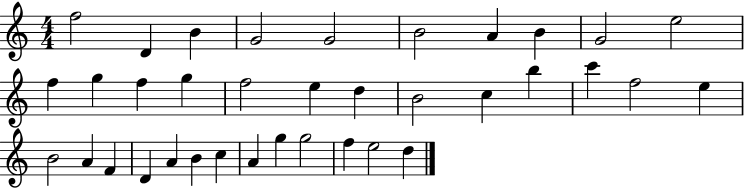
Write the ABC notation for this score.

X:1
T:
M:4/4
L:1/8
K:C
f4 D2 B2 | G4 G4 | B4 A2 B2 | G4 e4 |
f2 g2 f2 g2 | f4 e2 d2 | B4 c2 b2 | c'2 f4 e2 |
B4 A2 F2 | D2 A2 B2 c2 | A2 g2 g4 | f2 e4 d2 |]